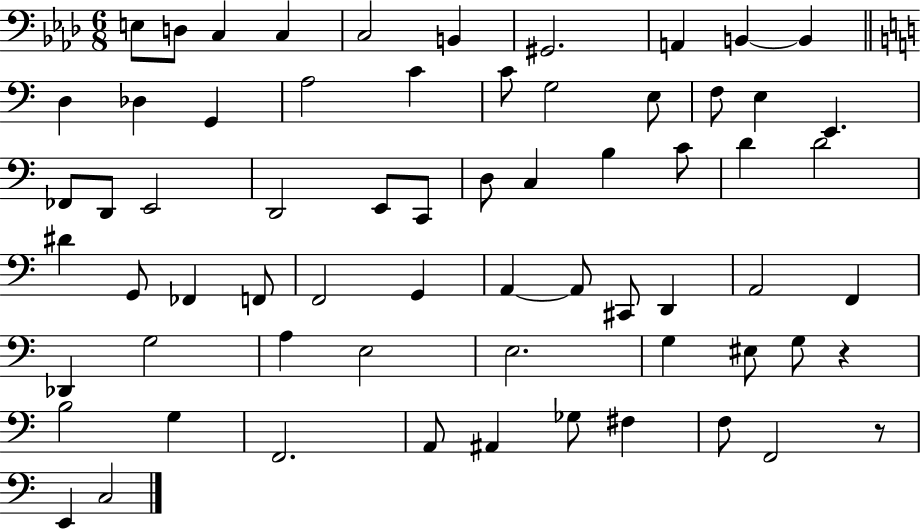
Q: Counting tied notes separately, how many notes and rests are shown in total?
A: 66